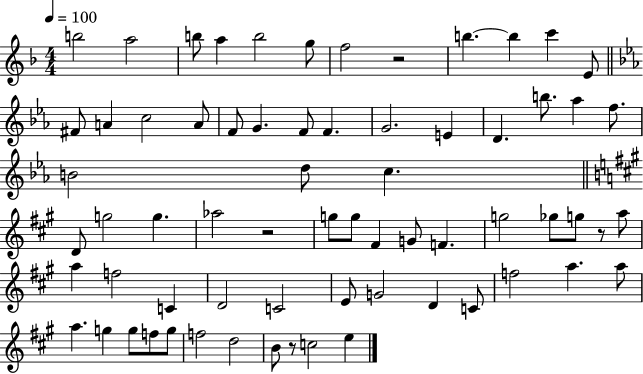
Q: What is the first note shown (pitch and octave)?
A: B5